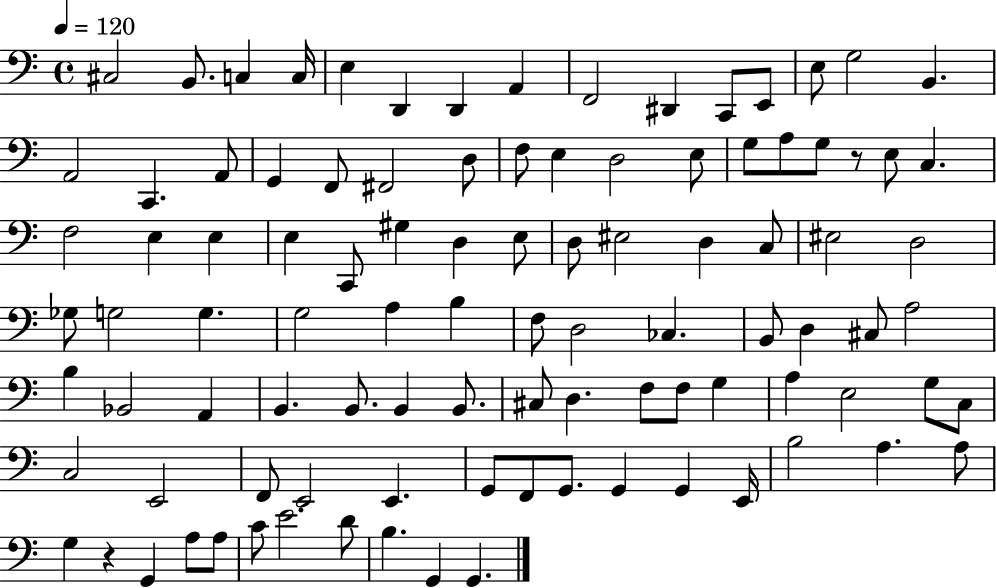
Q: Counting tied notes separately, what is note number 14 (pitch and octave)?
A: G3